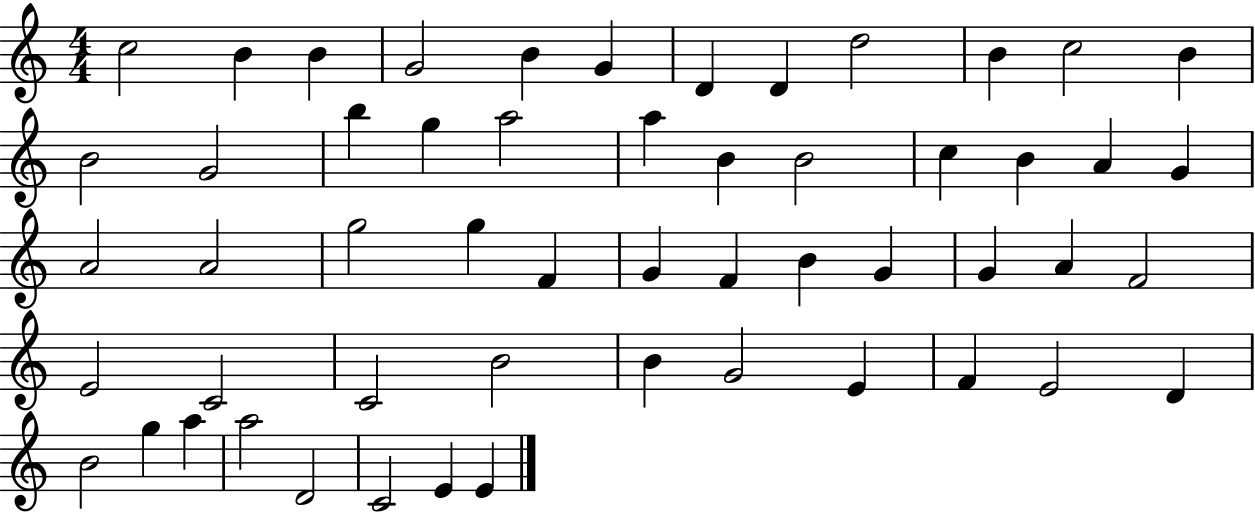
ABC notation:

X:1
T:
M:4/4
L:1/8
K:C
c4 B2 B2 | G4 B2 G2 | D2 D2 d4 | B2 c4 B2 |
B4 G4 | b2 g2 a4 | a2 B2 B4 | c2 B2 A2 G2 |
A4 A4 | g4 g2 F2 | G2 F2 B2 G2 | G2 A2 F4 |
E4 C4 | C4 B4 | B2 G4 E2 | F2 E4 D2 |
B4 g2 a2 | a4 D4 | C4 E2 E2 |]